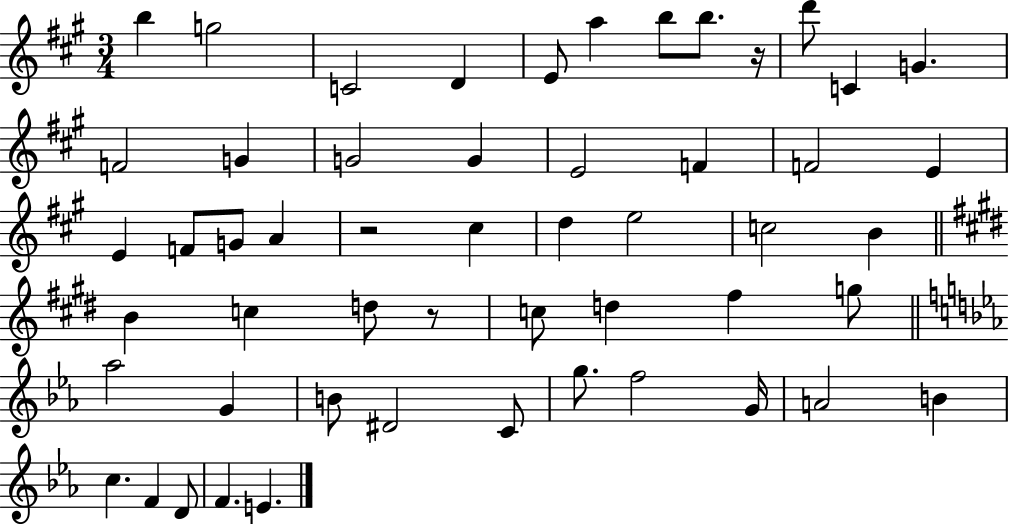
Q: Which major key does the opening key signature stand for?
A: A major